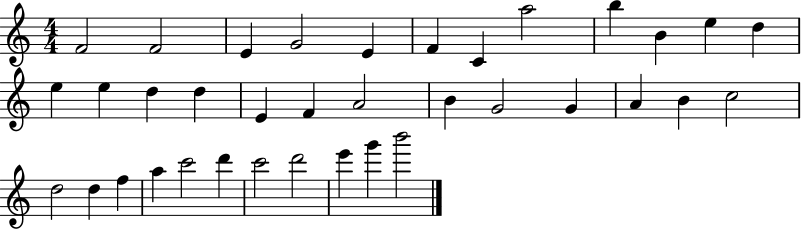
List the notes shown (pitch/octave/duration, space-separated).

F4/h F4/h E4/q G4/h E4/q F4/q C4/q A5/h B5/q B4/q E5/q D5/q E5/q E5/q D5/q D5/q E4/q F4/q A4/h B4/q G4/h G4/q A4/q B4/q C5/h D5/h D5/q F5/q A5/q C6/h D6/q C6/h D6/h E6/q G6/q B6/h